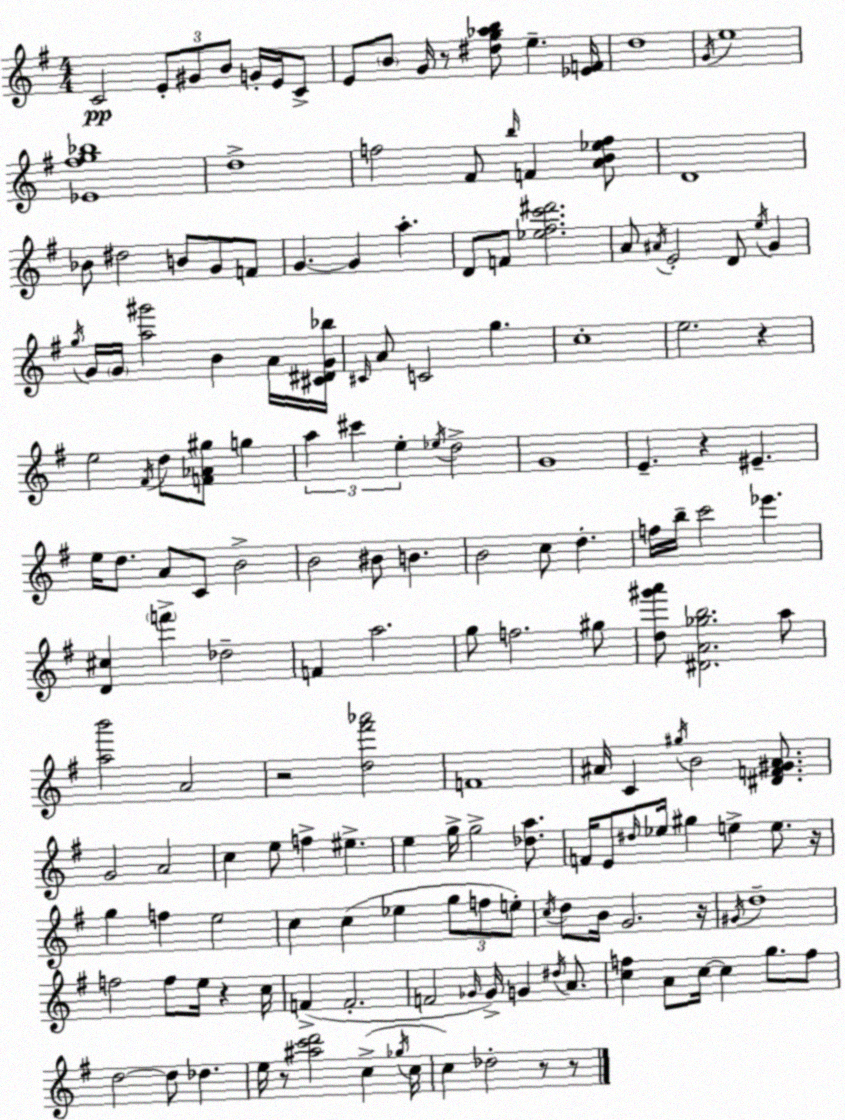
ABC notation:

X:1
T:
M:4/4
L:1/8
K:Em
!pp!C4 (3.E ^G B .=G/2 E/2 !accent!C | E B G/2 z [^dg_ab] !tenuto!e3 [_E=F]/2 | d8 | {/G/2} e8 |
[_Efg_b]8 | !accent!d8 | =f4 ^F {b/2} =F2 [AB_e=f] | D8 |
_B ^d4 =B G =F | G3- G2 .a3 | D =F [_e^fc'^d']6 | A {/^A/2} .E4 D {/e/2} G2 |
{/g/2} G/2 G/2 [a^g']4 B2 A/2 [^C^D=G_b]/2 | {^C/2} A =C4 g3 | .c8 | e6 z2 |
e4 {/F/2} d [=F_A^g] =g2 | (3a2 ^c'2 .e2 {/_e/2} !accent!d4 | G8 | !tenuto!E3 z2 !tenuto!^E3 |
e/2 d3/2 A C !accent!B4 | B4 ^B =B3 | B4 c .d3 | =f/2 !tenuto!b/2 c'4 _e'3 |
[D^c]2 !accent!=f'2 !tenuto!_d4 | =F2 a6 | g =f6 ^g | [d^g'a'] [^DA_gb]6 a |
[ab']4 A4 | z4 [df'_a']4 | =F8 | ^A/2 C2 {/^g/2} B4 [^D=F^G^A]3/2 |
G4 A4 | c2 e !accent!=f2 !accent!^e3 | e2 !accent!g/2 !accent!g4 [_da]3/2 | =F/2 E {^d/2} _e/2 ^g2 !accent!=e2 =e3/2 z/2 |
g2 =f2 e4 | c2 (c2 _e2 (3g =f .=e) | {/c/2} d B/2 G6 z/2 | {/^G/2} !tenuto!d8 |
=f4 =f e/2 z2 c/2 | (!accent!=F2 .=F6 | =F4 {_G/2} !accent!_G/2) =G2 {/^d/2} A3/2 | [c=f]2 A c/2- c2 g3/2 =f |
d4- d _d3 | e/2 z [^ac'd']4 (!accent!c2 {/_g/2} c/2 | c2) ._d4 z z |]